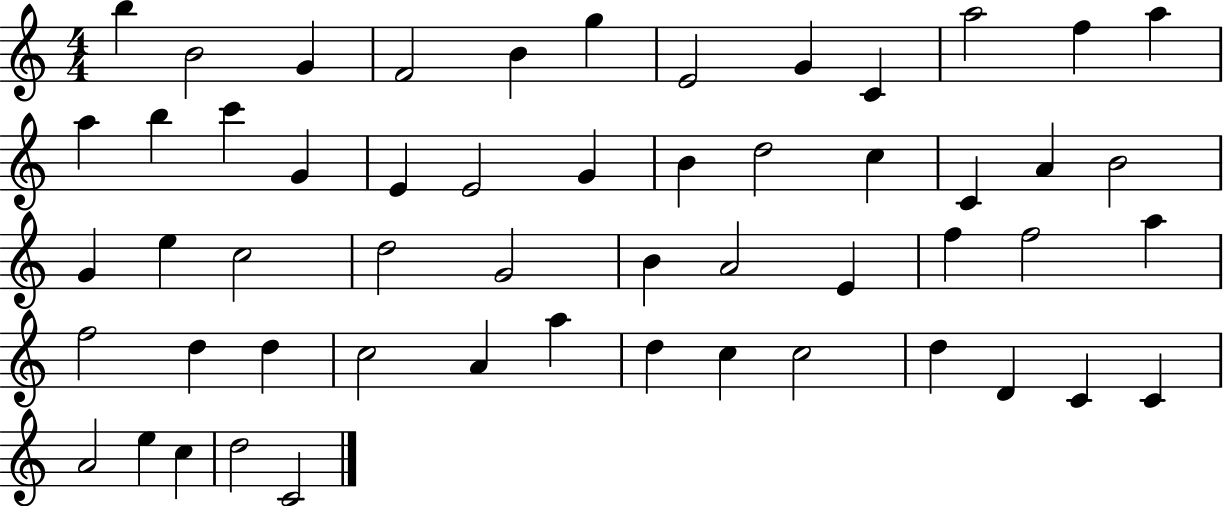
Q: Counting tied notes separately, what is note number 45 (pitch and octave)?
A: C5